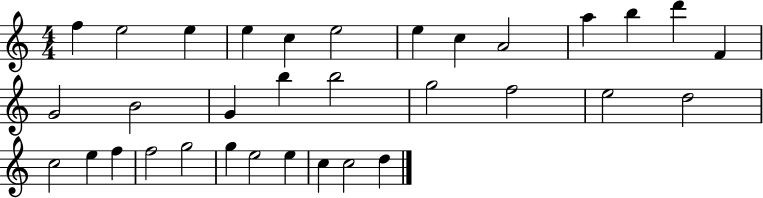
X:1
T:
M:4/4
L:1/8
K:C
f2 e4 e2 | e2 c2 e4 | e2 c2 A4 | a2 b2 d'2 F2 |
G4 B4 | G2 b2 b4 | g4 f4 | e4 d4 |
c4 e2 f2 | f4 g4 | g2 e4 e2 | c2 c4 d2 |]